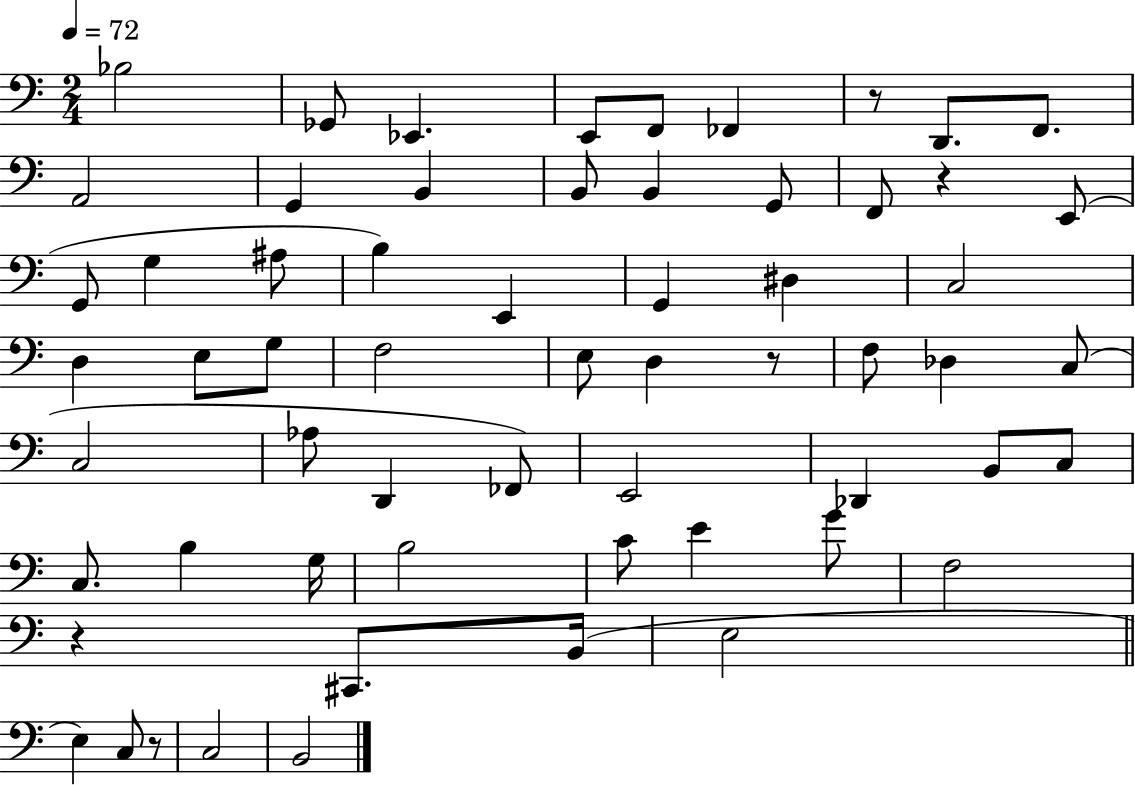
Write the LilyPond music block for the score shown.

{
  \clef bass
  \numericTimeSignature
  \time 2/4
  \key c \major
  \tempo 4 = 72
  bes2 | ges,8 ees,4. | e,8 f,8 fes,4 | r8 d,8. f,8. | \break a,2 | g,4 b,4 | b,8 b,4 g,8 | f,8 r4 e,8( | \break g,8 g4 ais8 | b4) e,4 | g,4 dis4 | c2 | \break d4 e8 g8 | f2 | e8 d4 r8 | f8 des4 c8( | \break c2 | aes8 d,4 fes,8) | e,2 | des,4 b,8 c8 | \break c8. b4 g16 | b2 | c'8 e'4 g'8 | f2 | \break r4 cis,8. b,16( | e2 | \bar "||" \break \key c \major e4) c8 r8 | c2 | b,2 | \bar "|."
}